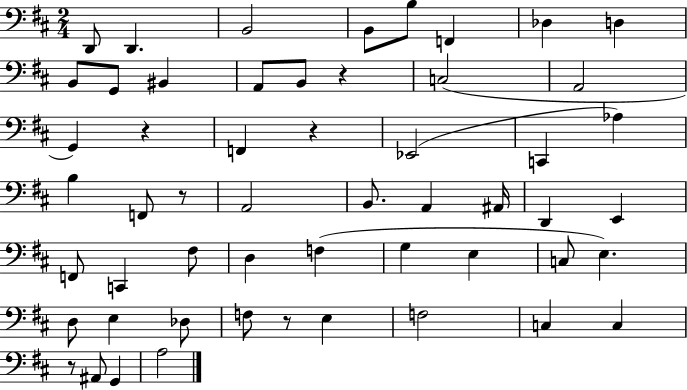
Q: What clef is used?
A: bass